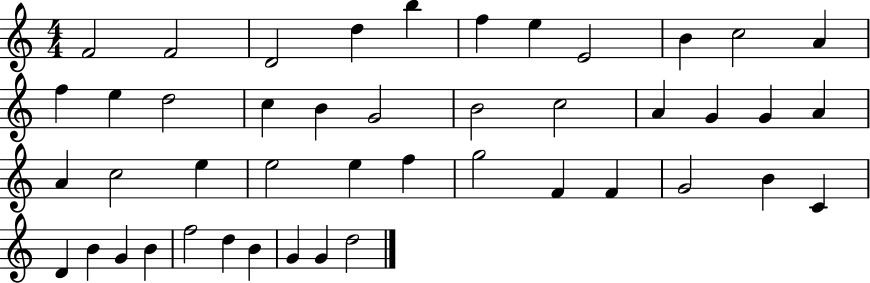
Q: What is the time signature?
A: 4/4